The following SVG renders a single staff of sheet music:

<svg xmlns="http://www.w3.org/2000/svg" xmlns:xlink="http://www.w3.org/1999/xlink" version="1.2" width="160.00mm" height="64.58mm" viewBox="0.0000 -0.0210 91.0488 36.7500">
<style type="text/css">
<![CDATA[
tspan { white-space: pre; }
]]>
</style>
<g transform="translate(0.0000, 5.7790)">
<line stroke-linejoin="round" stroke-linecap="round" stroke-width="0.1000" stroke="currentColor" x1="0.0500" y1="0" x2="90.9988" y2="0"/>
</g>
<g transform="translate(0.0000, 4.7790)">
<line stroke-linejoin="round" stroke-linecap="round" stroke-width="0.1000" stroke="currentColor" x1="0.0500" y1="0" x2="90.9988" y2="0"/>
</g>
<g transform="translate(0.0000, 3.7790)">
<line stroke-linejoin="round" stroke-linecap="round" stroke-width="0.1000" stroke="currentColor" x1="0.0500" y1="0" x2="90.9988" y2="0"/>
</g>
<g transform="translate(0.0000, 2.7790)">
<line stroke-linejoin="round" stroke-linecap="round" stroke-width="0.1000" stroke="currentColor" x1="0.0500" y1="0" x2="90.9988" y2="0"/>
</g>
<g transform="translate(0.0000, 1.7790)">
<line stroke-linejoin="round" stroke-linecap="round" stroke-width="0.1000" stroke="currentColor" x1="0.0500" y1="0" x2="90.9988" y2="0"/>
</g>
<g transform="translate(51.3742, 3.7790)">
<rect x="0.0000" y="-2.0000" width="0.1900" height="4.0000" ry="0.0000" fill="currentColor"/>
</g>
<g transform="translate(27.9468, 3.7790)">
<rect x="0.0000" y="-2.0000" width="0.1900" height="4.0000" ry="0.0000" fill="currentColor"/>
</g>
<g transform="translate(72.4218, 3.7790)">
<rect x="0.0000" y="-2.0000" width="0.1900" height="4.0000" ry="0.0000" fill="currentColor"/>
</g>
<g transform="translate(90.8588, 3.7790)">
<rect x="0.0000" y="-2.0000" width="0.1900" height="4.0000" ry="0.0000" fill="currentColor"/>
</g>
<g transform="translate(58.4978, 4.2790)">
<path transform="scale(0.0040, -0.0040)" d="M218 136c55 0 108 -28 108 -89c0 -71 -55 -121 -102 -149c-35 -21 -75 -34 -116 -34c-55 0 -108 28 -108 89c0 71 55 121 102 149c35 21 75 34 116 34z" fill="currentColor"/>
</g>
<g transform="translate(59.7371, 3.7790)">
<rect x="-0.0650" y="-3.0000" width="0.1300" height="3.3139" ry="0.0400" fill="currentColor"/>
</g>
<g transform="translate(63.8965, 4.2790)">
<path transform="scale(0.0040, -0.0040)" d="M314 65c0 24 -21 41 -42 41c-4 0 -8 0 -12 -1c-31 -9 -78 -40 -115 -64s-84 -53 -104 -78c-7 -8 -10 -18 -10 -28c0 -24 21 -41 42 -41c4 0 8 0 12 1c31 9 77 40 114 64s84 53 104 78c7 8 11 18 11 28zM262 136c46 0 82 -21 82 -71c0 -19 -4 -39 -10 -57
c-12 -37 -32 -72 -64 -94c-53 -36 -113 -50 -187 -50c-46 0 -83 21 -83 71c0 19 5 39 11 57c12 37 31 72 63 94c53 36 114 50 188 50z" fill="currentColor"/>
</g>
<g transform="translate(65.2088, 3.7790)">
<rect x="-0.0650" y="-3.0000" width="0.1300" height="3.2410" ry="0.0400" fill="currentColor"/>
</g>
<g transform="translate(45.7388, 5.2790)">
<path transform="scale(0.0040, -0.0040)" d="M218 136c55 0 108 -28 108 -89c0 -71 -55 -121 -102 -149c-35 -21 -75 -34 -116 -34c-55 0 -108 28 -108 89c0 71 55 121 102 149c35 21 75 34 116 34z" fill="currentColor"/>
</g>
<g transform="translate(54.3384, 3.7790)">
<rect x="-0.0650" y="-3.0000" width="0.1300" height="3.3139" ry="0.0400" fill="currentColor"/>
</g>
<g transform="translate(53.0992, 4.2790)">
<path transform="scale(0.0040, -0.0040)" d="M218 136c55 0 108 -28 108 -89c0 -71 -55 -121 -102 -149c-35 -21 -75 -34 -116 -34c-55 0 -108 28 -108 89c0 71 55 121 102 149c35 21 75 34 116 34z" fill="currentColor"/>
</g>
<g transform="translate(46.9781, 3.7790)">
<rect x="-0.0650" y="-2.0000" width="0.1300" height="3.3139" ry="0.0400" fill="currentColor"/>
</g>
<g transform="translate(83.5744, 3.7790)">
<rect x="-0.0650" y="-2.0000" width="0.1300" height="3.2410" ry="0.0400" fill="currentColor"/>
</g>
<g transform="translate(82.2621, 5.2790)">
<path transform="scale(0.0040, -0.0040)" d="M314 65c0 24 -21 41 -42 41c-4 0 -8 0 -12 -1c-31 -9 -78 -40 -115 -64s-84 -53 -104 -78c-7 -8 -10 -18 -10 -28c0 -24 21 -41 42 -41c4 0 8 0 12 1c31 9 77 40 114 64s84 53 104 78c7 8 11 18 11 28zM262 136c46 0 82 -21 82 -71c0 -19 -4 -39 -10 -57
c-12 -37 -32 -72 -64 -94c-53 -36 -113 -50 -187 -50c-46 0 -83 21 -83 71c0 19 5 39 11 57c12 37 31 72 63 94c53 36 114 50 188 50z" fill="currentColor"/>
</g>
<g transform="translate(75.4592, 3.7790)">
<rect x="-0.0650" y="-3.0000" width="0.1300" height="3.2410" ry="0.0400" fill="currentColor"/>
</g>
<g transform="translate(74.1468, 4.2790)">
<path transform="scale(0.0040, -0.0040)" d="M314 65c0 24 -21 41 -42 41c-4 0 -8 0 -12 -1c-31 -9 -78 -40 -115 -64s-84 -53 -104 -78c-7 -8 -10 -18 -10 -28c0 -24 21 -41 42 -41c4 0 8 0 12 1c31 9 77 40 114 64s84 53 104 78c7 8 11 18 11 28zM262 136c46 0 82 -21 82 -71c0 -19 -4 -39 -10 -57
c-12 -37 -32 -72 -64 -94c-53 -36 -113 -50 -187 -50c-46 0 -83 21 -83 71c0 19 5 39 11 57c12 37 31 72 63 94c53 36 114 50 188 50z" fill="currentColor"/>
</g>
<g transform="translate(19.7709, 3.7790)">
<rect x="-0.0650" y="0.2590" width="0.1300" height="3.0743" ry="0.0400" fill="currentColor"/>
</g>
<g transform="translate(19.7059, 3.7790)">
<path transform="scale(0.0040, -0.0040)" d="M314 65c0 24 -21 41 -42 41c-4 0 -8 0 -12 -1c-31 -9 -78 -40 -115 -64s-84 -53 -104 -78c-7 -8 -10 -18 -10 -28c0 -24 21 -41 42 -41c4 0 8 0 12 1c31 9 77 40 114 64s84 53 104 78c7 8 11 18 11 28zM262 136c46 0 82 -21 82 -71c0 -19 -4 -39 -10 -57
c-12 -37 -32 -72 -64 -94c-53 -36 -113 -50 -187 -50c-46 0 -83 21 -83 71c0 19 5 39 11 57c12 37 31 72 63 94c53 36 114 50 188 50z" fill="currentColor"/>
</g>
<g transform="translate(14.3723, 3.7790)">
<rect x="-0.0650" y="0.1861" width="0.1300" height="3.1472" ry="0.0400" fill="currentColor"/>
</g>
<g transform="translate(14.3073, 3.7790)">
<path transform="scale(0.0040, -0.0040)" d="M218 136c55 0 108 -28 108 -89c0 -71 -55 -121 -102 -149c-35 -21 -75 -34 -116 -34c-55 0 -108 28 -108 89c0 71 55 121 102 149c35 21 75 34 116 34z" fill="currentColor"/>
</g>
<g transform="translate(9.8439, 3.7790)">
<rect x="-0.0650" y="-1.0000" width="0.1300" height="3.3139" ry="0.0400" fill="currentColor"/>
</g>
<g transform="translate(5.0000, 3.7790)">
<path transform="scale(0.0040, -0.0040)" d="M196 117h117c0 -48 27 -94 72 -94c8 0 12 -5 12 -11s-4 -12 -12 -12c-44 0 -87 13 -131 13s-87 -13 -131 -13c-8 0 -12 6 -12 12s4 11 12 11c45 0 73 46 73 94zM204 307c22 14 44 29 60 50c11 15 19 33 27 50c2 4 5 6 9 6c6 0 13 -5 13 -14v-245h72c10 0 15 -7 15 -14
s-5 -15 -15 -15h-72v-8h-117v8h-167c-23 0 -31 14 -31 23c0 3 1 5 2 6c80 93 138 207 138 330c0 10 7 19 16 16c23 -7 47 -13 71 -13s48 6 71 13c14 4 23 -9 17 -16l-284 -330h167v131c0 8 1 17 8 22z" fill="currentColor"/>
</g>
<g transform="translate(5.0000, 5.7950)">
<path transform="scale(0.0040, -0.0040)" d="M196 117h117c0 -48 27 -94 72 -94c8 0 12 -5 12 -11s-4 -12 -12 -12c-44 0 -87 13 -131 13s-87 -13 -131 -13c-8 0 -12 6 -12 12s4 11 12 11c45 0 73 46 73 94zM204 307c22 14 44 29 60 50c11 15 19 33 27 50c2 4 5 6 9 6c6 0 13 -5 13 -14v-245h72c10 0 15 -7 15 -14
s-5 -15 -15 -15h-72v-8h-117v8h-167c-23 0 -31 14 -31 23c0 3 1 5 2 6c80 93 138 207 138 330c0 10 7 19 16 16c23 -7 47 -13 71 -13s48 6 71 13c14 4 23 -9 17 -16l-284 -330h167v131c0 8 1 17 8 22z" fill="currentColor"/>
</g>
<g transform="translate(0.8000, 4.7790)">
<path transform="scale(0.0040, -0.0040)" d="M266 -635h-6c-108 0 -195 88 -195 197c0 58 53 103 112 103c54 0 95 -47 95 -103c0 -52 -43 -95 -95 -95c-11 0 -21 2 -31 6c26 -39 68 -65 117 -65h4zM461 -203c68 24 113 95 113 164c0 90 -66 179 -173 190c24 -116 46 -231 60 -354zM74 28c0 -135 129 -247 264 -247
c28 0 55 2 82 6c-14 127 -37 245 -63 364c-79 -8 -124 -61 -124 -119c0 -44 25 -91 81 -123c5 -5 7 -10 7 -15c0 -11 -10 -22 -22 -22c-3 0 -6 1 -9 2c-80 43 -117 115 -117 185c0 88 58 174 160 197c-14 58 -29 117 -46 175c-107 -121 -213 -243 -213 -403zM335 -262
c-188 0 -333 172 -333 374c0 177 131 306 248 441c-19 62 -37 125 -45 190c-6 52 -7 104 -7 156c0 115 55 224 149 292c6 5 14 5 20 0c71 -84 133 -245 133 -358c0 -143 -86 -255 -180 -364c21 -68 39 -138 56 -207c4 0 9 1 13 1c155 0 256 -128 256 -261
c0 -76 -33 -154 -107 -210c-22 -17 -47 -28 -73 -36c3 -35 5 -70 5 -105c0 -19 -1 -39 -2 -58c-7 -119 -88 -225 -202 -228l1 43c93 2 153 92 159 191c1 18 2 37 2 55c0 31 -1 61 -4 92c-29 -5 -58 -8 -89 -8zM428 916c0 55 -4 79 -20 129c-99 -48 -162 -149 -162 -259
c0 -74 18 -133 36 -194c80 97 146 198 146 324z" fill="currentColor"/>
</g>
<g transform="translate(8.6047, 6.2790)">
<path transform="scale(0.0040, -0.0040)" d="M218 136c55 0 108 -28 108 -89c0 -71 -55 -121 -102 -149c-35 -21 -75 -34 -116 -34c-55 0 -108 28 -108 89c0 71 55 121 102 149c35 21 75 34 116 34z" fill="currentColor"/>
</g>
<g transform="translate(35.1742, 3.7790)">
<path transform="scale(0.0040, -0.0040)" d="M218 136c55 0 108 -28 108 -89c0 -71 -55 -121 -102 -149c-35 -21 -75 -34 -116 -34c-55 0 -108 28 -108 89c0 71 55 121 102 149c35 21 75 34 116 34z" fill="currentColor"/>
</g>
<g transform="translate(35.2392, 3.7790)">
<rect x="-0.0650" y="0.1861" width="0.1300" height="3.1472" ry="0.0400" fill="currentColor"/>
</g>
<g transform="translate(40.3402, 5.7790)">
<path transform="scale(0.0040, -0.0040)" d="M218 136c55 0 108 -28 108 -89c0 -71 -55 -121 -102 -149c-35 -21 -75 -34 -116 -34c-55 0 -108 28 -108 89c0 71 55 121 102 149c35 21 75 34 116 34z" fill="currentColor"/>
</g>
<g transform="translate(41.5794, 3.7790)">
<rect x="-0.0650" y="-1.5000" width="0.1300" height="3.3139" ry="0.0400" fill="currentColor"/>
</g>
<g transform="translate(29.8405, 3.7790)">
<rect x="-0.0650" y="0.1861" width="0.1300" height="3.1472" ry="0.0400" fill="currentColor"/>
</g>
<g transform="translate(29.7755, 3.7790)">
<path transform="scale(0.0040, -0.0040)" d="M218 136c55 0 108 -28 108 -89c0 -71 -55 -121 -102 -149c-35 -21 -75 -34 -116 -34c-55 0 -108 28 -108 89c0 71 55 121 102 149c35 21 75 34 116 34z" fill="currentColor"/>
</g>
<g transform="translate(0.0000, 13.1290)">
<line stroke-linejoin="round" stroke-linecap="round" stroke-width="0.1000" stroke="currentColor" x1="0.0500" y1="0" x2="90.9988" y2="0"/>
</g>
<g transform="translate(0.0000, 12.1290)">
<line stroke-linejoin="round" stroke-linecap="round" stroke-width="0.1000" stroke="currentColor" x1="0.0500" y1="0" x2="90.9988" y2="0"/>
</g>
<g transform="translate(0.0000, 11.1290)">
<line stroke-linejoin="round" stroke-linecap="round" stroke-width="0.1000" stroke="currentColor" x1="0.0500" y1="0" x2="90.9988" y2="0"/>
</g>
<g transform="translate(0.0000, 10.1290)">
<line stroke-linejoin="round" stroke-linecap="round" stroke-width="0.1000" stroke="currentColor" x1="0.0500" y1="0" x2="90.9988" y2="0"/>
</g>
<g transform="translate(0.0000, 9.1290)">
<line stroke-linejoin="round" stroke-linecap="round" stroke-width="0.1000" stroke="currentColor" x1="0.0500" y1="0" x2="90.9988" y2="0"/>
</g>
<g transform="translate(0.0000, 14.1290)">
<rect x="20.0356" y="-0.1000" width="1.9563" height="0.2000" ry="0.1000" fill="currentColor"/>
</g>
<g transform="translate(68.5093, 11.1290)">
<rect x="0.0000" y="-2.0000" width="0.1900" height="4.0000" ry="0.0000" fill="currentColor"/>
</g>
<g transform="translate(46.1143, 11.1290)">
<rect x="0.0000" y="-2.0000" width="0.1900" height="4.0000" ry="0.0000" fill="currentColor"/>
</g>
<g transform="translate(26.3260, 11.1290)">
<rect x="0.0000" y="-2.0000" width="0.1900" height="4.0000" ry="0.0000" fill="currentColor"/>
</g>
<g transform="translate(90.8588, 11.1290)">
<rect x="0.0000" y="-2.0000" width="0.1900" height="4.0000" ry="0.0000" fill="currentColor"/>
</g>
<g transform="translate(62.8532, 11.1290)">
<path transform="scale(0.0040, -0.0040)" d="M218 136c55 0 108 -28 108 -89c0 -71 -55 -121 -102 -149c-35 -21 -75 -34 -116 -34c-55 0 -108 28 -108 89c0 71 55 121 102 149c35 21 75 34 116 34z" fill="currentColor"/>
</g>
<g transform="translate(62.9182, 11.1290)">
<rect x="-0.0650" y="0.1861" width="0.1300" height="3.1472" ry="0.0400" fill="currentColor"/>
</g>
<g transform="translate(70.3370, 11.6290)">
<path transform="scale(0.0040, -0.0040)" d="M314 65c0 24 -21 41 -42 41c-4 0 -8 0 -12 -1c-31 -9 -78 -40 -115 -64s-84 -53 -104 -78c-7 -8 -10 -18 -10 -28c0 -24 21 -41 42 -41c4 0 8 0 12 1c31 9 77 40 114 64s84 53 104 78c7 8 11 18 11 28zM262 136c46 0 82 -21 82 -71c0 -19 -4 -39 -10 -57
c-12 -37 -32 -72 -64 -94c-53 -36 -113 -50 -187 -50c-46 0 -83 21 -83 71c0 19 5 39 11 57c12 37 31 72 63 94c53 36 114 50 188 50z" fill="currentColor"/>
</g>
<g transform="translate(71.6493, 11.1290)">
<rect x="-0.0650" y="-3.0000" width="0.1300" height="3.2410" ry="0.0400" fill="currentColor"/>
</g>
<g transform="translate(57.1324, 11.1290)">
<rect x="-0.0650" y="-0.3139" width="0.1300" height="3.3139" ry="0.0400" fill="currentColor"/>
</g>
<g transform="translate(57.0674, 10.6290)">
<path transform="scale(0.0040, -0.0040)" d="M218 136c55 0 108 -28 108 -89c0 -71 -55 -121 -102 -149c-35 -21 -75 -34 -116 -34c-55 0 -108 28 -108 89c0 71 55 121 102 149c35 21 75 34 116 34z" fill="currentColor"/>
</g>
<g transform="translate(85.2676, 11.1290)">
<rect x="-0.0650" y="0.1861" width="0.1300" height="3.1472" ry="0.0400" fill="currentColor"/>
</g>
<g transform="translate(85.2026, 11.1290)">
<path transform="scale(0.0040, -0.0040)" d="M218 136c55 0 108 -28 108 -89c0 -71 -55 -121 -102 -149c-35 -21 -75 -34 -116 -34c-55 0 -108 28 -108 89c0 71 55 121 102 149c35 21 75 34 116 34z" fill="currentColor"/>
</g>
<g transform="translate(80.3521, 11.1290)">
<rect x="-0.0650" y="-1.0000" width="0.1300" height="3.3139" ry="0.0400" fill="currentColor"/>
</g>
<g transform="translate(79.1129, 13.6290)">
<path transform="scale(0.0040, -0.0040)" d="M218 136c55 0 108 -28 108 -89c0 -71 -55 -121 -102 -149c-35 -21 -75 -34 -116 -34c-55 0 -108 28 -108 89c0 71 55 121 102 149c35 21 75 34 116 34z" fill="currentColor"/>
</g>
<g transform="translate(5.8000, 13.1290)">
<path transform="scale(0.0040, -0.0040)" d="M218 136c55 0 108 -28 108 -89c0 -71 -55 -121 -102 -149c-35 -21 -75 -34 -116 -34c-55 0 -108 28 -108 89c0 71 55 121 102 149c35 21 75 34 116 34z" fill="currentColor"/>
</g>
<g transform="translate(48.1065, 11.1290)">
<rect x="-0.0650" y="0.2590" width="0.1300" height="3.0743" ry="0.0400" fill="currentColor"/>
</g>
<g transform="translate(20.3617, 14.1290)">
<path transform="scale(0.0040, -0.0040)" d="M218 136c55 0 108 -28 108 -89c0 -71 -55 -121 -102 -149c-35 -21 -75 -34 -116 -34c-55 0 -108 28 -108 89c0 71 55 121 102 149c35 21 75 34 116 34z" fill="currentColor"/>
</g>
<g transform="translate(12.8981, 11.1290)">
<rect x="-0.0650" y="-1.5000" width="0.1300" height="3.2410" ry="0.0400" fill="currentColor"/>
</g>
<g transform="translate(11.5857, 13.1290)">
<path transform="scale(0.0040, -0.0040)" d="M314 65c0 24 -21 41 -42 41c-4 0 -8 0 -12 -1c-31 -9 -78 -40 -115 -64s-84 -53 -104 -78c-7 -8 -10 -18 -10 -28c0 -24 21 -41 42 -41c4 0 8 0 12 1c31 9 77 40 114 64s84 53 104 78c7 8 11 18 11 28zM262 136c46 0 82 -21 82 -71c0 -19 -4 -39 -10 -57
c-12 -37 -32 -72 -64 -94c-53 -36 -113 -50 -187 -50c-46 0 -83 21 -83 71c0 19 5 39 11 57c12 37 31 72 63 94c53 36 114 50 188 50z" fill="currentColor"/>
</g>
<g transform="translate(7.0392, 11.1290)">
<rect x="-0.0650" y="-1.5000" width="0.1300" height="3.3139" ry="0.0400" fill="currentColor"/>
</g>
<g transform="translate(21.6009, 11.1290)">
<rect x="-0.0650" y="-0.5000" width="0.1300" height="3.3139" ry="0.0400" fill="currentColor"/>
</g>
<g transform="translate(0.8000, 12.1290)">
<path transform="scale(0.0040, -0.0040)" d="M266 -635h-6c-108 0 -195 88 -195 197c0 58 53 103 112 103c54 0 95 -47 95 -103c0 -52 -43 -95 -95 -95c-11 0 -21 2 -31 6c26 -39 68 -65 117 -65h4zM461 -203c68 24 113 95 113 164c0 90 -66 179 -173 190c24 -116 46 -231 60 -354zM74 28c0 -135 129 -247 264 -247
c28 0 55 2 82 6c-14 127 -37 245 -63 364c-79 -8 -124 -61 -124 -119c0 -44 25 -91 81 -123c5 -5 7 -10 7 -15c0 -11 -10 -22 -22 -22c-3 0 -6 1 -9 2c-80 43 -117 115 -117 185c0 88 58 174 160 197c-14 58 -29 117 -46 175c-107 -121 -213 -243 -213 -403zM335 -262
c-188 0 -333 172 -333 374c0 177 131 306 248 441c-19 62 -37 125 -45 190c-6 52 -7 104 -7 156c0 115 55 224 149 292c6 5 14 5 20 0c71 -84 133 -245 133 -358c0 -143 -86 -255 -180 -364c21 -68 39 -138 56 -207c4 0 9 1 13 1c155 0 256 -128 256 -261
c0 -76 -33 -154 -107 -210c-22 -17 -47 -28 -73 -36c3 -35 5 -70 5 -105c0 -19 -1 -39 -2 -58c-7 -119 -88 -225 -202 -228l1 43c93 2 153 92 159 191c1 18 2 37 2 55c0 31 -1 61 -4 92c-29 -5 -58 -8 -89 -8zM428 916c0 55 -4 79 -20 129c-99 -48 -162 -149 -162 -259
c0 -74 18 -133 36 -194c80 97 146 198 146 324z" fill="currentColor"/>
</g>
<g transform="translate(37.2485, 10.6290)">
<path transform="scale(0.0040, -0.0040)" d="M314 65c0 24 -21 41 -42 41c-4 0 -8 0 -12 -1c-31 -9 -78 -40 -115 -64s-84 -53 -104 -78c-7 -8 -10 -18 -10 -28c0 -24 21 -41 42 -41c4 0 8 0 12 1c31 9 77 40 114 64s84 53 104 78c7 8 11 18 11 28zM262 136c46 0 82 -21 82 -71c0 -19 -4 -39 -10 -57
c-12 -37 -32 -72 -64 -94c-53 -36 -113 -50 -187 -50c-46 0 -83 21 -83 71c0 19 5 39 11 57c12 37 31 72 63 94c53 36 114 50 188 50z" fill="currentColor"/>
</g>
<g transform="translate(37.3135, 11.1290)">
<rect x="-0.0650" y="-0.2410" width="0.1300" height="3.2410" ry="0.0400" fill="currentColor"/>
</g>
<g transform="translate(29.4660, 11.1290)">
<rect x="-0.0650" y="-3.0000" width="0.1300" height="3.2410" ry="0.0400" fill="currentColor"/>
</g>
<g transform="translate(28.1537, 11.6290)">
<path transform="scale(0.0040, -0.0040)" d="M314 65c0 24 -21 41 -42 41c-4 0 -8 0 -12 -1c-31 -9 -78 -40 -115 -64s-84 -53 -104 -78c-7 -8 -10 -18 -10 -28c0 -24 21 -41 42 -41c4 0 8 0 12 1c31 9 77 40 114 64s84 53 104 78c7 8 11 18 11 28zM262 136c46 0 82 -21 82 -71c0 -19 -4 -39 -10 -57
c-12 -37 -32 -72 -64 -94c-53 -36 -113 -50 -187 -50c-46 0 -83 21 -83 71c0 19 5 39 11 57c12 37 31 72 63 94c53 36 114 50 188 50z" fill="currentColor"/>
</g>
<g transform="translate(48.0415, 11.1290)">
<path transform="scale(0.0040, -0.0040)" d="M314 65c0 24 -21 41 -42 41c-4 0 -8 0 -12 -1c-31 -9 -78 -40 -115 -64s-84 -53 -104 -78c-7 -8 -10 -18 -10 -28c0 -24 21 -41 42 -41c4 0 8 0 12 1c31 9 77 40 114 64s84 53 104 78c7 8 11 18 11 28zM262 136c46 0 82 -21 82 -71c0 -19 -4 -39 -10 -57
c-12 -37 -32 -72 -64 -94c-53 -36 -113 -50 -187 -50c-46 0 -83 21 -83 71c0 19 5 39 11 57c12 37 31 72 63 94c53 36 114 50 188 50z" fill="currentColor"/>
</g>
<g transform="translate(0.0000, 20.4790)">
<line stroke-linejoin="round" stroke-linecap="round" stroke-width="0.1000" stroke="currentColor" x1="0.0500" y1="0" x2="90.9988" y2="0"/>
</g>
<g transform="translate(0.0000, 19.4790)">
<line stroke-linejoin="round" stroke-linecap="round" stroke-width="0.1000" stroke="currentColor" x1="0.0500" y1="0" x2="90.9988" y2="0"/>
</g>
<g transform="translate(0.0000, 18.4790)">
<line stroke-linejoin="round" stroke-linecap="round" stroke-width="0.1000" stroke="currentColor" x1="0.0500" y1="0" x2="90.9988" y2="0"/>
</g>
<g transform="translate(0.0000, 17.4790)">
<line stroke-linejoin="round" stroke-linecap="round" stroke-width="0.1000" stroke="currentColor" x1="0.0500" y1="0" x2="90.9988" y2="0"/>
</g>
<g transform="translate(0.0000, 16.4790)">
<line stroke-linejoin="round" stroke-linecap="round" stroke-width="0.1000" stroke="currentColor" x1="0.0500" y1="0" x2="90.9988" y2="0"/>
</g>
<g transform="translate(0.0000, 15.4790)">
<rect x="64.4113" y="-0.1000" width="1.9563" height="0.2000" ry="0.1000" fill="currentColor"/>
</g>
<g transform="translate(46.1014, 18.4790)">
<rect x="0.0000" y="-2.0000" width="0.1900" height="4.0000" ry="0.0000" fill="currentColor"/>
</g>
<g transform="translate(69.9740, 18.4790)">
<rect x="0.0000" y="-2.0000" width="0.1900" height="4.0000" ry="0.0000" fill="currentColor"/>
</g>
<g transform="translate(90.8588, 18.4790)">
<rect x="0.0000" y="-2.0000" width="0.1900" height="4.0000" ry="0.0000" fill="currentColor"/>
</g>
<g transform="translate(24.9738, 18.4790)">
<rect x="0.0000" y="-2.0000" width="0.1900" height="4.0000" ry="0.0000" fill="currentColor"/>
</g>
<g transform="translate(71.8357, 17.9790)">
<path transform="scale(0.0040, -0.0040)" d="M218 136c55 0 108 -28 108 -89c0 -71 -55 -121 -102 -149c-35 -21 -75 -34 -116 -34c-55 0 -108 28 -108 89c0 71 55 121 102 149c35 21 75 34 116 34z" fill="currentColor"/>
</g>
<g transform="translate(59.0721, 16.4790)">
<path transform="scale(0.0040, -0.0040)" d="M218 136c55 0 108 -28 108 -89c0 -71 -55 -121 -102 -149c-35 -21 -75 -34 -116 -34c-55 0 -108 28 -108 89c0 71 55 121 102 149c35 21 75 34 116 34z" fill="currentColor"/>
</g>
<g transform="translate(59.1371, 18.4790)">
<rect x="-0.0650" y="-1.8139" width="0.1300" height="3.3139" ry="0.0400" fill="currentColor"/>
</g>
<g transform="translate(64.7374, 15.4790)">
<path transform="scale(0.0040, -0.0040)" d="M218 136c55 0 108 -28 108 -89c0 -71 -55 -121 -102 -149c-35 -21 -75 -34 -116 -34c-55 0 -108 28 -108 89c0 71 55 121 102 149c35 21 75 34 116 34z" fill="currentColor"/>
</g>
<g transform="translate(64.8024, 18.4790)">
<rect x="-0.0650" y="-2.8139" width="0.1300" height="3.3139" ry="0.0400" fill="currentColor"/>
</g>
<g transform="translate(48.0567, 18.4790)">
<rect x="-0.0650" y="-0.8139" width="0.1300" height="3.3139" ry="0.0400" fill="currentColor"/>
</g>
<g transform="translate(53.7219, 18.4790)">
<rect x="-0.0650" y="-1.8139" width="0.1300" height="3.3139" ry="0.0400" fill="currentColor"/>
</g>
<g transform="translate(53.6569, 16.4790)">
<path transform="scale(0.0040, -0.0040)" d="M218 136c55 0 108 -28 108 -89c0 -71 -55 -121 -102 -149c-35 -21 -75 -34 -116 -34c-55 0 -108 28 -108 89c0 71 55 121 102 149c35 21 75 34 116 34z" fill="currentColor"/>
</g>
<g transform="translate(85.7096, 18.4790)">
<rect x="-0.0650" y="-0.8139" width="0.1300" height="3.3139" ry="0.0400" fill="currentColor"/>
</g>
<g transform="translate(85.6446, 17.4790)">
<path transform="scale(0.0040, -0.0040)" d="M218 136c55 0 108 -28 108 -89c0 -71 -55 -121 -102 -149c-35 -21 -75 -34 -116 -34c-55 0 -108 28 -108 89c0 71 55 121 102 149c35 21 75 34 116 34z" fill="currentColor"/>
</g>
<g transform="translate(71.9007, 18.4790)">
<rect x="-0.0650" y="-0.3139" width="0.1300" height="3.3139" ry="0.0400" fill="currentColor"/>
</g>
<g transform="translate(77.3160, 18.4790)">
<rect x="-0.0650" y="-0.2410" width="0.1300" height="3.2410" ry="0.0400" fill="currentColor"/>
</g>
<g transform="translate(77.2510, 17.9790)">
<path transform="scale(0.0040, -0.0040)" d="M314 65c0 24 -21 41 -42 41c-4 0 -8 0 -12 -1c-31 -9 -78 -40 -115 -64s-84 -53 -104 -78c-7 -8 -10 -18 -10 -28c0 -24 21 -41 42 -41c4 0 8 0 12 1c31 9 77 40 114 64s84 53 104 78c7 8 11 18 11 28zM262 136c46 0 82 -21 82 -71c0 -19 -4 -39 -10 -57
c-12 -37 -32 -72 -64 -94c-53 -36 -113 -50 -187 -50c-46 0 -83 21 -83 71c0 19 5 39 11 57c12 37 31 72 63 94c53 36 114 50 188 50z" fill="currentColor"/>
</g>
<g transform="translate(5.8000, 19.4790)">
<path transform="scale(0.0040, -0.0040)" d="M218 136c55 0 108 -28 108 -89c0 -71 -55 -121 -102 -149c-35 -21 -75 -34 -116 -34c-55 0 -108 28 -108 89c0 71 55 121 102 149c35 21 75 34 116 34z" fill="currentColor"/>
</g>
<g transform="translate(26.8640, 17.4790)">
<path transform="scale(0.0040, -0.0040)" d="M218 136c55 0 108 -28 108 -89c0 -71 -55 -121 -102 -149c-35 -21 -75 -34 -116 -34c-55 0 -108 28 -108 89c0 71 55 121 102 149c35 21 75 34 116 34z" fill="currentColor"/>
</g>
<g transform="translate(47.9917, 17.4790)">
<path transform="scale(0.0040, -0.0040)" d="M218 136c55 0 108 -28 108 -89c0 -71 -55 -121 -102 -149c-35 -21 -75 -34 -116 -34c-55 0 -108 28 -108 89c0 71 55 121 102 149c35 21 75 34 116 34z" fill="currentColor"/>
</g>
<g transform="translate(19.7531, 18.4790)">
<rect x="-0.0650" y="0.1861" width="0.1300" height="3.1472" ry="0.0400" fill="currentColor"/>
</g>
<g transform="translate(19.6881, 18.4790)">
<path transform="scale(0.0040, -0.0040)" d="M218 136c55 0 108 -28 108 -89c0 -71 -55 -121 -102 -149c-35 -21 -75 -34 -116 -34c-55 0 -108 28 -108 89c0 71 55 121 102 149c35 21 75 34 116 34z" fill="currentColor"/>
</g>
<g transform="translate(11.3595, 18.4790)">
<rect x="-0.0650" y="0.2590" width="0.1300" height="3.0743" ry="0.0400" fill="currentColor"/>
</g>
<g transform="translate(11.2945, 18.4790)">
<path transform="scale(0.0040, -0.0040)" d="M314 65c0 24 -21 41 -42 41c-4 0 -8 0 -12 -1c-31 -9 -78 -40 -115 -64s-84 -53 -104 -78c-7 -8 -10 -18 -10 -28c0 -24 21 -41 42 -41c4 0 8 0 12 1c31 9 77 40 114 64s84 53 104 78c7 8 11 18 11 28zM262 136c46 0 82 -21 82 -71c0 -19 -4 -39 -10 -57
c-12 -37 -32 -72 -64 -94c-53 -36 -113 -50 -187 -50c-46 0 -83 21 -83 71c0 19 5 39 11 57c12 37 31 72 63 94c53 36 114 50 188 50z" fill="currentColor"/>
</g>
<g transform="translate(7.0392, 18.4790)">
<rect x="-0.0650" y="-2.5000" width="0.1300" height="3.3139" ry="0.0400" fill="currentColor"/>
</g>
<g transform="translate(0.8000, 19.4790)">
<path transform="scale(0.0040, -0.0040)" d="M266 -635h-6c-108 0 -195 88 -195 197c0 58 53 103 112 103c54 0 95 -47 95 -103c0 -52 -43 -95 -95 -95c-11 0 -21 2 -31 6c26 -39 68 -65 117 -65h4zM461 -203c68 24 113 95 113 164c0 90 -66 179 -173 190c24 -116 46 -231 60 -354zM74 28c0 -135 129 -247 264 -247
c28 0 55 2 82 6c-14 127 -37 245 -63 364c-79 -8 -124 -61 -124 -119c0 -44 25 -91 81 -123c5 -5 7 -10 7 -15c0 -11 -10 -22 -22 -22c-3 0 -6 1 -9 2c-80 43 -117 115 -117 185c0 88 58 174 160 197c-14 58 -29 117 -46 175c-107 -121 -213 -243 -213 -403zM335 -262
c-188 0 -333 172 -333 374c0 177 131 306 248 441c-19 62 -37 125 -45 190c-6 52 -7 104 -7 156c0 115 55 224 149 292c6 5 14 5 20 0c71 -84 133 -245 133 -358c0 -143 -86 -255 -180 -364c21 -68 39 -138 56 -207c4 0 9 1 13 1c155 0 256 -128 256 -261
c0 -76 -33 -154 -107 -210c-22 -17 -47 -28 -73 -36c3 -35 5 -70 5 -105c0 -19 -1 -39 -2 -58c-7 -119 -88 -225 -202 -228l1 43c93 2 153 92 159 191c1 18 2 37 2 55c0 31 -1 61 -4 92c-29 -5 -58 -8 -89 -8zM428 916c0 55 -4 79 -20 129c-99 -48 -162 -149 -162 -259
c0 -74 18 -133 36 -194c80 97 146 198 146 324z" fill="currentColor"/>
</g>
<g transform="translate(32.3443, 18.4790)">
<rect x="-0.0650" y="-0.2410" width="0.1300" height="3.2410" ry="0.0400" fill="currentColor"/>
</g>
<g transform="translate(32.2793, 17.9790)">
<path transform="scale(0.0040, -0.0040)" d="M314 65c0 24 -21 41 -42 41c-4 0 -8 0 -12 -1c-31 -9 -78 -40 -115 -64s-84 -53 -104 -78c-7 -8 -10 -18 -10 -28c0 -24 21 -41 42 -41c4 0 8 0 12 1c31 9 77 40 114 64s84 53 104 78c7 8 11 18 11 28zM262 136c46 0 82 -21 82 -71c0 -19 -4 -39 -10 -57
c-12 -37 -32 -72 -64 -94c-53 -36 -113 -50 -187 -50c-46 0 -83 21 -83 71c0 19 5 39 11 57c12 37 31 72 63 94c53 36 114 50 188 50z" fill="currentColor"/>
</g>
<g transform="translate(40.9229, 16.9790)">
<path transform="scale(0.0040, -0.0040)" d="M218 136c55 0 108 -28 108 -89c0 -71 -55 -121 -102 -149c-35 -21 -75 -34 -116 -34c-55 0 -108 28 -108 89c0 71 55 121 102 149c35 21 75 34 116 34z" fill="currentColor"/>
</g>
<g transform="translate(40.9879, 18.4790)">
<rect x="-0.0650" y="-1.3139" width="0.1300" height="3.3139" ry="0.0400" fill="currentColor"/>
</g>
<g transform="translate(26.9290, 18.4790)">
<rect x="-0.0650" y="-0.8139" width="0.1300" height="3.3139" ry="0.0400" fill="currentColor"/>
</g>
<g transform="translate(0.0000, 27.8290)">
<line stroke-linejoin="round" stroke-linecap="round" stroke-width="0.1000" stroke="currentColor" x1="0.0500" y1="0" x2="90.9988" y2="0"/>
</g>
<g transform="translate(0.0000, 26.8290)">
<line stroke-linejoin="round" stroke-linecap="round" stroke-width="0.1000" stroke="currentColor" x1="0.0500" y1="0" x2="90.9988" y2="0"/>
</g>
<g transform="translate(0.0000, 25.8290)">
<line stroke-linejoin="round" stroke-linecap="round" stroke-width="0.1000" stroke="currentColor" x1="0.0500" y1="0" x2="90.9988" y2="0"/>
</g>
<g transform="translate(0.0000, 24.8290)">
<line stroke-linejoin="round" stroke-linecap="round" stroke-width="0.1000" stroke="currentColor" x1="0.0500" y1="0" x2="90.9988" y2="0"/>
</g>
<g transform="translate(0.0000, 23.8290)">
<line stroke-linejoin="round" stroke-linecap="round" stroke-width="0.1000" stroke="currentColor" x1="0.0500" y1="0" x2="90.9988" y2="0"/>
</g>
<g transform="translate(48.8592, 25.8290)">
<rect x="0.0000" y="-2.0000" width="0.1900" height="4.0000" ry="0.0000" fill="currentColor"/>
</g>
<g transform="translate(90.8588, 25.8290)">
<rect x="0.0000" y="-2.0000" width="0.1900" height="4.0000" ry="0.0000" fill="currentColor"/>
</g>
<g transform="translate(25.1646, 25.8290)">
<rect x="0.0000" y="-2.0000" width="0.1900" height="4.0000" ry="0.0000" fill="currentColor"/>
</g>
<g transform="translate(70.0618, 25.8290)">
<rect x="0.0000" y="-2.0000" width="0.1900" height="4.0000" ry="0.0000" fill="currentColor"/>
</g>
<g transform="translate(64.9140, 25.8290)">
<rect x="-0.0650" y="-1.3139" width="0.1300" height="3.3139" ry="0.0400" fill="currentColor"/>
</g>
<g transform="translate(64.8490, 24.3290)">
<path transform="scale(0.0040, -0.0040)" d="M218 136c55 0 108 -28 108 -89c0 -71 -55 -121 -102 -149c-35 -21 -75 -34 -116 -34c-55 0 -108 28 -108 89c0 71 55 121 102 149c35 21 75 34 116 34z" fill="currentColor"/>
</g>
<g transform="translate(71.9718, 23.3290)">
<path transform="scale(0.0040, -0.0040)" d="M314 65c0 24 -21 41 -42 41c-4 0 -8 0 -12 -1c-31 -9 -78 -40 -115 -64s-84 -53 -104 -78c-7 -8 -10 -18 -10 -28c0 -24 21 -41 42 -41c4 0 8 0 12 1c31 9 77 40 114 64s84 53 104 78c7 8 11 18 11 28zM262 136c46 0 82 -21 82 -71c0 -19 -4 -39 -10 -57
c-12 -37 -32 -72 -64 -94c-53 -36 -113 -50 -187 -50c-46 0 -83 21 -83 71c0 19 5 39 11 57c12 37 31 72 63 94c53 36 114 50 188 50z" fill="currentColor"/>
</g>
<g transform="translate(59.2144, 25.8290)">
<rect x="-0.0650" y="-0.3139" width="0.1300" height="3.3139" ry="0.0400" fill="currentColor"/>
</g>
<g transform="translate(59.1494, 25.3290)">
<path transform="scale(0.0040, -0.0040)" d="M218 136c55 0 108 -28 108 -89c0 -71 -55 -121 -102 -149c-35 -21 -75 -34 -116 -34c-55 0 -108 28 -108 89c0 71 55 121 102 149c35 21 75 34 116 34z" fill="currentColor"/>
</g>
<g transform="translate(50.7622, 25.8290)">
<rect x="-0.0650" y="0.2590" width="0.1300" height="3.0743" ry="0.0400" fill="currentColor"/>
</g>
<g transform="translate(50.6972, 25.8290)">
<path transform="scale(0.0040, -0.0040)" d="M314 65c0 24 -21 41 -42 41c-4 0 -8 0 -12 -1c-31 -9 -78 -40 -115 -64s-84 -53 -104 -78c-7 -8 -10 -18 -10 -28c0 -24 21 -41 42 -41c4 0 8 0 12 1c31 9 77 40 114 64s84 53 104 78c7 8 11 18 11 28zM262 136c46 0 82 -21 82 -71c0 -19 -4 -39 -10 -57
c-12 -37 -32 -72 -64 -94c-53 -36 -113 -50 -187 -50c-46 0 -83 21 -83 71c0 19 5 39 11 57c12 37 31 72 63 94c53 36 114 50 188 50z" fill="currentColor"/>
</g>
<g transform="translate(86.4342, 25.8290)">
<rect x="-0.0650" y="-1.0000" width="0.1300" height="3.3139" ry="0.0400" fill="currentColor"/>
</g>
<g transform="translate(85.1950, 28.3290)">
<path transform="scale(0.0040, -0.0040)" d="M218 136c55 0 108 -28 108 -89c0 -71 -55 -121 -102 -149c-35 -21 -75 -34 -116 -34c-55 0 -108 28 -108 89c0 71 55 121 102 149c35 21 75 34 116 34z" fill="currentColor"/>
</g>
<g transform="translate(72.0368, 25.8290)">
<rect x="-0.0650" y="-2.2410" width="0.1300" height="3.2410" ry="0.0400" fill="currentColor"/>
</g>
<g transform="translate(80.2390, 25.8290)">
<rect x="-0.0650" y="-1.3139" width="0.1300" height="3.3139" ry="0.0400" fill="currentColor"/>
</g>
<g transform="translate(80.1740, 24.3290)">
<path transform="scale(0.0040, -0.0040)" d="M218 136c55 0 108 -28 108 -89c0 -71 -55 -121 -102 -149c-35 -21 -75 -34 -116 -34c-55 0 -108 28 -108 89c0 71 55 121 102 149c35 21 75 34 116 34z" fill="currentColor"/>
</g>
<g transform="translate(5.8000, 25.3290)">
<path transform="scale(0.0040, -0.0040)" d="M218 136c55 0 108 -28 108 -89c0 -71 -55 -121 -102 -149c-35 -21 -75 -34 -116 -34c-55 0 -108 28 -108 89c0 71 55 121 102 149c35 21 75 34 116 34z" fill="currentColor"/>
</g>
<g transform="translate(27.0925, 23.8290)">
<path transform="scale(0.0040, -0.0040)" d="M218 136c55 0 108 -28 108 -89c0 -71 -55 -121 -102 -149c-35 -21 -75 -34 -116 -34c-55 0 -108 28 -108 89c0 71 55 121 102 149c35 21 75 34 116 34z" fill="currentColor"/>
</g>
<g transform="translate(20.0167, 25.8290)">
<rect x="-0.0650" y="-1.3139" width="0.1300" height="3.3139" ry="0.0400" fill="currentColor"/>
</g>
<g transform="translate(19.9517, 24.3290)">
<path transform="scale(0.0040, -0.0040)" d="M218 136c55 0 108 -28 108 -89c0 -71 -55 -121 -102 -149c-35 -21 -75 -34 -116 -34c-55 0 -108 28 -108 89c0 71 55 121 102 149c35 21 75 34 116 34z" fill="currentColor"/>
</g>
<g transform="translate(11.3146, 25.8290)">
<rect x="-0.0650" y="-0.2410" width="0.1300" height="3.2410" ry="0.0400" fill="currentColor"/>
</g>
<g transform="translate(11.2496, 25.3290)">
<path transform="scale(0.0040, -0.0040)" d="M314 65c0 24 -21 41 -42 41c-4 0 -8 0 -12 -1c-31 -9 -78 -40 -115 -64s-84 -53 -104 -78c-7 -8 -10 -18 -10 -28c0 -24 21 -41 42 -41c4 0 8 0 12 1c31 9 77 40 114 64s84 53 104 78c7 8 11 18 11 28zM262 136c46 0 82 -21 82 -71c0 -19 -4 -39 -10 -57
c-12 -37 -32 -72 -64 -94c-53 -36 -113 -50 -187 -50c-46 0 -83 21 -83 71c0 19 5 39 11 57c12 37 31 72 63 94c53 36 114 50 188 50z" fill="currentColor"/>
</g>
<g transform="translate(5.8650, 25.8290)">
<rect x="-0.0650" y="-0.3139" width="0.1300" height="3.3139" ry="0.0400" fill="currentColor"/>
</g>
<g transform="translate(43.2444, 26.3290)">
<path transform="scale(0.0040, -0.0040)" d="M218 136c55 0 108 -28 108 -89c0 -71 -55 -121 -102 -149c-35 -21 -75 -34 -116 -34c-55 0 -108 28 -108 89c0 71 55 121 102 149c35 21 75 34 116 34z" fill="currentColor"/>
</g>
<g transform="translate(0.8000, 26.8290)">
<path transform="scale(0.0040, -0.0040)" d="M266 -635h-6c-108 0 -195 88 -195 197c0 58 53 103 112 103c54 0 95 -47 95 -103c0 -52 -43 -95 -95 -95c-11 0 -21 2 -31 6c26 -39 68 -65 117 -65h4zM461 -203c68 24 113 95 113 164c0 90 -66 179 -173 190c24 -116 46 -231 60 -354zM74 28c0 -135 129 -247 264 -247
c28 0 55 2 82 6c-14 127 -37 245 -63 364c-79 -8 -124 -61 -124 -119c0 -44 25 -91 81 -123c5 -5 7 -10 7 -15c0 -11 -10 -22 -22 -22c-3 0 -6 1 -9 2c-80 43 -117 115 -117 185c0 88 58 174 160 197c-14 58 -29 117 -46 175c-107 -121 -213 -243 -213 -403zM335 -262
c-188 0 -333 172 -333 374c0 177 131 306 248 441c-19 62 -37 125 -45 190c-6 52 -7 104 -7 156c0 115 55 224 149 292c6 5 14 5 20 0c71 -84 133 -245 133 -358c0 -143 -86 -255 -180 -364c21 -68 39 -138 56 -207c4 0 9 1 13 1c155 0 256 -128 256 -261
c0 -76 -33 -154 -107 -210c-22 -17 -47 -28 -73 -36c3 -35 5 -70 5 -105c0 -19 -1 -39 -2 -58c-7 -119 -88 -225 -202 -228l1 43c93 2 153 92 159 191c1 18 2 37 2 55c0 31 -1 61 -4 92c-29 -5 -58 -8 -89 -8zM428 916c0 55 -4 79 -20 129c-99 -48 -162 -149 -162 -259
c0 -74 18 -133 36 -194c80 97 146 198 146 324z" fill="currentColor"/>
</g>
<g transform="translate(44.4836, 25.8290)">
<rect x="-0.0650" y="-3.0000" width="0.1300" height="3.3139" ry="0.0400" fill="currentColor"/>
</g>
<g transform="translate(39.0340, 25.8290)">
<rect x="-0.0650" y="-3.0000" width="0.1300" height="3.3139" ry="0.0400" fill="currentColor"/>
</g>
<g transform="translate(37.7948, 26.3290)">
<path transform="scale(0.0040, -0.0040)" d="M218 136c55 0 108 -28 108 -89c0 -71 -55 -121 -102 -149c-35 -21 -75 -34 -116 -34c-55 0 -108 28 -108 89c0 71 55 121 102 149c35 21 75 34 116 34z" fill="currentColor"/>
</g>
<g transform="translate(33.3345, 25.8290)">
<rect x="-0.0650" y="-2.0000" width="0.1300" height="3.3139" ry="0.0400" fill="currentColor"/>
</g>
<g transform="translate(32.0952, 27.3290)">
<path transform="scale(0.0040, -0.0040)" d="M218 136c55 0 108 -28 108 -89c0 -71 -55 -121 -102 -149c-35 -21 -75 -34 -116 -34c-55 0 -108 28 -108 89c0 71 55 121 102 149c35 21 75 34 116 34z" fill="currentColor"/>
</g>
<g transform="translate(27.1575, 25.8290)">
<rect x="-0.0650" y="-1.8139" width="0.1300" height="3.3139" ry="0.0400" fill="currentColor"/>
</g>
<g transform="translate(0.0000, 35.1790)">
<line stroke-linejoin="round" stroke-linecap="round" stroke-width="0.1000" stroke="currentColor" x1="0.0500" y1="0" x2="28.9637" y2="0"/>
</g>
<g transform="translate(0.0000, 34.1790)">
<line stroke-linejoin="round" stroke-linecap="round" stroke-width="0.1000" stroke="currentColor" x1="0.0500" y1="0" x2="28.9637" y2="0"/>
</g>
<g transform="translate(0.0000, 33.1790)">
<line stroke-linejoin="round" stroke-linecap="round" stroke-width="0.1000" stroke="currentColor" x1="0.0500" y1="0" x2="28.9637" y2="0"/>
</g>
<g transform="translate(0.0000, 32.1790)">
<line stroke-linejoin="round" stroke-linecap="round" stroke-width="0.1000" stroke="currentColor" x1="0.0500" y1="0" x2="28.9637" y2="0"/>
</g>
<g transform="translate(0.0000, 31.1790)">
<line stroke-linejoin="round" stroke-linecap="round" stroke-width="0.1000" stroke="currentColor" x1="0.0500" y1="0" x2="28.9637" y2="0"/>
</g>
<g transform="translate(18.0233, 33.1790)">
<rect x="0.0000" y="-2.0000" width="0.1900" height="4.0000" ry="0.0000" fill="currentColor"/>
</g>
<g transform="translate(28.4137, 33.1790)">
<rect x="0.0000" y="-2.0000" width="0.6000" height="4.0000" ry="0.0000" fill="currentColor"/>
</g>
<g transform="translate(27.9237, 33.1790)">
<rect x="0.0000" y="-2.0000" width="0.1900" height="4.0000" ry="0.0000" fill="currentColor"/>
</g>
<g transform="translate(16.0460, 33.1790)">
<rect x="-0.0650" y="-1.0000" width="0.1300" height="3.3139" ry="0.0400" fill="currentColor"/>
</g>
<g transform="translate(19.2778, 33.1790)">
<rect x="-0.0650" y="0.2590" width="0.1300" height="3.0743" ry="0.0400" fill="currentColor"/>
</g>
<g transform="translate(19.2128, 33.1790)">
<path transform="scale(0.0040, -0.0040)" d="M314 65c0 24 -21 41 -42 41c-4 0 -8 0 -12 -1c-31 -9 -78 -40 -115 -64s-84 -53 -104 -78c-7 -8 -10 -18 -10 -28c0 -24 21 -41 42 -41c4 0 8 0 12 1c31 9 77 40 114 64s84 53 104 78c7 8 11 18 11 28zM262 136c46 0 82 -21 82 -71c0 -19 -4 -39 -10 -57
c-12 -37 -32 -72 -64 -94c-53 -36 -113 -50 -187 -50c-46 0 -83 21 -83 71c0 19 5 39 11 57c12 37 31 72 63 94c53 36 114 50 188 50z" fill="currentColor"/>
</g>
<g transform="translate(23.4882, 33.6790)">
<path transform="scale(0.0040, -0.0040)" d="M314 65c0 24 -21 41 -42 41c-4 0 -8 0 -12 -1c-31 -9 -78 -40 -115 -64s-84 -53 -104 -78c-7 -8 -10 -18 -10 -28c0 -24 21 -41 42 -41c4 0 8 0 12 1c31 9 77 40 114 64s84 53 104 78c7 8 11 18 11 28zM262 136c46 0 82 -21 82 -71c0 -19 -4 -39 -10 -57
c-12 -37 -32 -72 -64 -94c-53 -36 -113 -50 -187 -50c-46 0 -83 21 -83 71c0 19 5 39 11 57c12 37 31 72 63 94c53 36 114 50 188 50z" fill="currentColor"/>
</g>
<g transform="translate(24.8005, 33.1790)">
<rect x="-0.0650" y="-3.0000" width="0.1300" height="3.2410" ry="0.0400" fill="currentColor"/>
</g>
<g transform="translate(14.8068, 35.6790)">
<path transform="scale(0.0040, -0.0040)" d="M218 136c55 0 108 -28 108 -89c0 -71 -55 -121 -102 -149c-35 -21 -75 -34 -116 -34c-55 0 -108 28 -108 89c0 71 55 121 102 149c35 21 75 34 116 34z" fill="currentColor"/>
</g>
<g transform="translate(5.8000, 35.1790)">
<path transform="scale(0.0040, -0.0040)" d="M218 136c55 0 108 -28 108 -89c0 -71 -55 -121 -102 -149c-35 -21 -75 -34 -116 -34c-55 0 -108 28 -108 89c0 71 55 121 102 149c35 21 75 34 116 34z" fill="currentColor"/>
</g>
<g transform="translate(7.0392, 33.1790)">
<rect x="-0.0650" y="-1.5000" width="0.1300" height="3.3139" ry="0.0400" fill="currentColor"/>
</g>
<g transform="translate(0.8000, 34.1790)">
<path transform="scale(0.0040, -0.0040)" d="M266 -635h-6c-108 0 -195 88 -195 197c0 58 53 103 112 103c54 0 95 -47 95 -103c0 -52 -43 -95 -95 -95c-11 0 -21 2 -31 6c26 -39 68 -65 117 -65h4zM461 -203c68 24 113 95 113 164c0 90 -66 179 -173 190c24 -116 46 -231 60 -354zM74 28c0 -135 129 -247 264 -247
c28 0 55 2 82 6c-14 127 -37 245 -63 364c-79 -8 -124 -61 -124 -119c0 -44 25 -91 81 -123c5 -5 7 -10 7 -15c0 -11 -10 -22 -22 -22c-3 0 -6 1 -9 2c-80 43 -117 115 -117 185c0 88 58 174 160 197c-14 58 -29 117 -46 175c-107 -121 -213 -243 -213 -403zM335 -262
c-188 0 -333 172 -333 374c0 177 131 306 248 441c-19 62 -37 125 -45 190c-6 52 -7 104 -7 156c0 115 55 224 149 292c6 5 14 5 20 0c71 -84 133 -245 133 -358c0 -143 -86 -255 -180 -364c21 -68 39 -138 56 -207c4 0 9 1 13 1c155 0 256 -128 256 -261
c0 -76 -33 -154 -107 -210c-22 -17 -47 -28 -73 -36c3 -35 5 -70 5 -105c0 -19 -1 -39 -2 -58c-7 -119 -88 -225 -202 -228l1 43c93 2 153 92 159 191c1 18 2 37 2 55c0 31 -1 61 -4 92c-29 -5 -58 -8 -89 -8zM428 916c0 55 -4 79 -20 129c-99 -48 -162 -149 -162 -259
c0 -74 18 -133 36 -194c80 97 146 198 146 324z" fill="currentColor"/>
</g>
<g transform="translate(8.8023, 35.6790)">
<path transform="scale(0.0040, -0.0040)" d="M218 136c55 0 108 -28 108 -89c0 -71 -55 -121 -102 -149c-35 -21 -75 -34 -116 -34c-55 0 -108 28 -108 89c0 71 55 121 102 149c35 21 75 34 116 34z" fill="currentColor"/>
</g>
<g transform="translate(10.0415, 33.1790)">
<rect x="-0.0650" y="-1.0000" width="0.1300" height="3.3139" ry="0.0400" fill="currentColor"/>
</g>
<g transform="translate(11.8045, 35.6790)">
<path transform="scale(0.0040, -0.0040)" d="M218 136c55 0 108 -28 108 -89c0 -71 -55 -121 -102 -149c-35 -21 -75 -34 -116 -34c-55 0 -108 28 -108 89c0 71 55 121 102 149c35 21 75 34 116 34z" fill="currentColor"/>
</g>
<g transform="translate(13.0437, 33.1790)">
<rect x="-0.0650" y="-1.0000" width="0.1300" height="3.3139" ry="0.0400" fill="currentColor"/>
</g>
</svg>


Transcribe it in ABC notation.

X:1
T:
M:4/4
L:1/8
K:C
D2 B2 B4 | B2 B2 E2 F2 | A2 A2 A4 | A4 F4 |
E2 E4 C2 | A4 c4 | B4 c2 B2 | A4 D2 B2 |
G2 B4 B2 | d2 c4 e2 | d2 f2 f2 a2 | c2 c4 d2 |
c2 c4 e2 | f2 F2 A2 A2 | B4 c2 e2 | g4 e2 D2 |
E2 D2 D2 D2 | B4 A4 |]